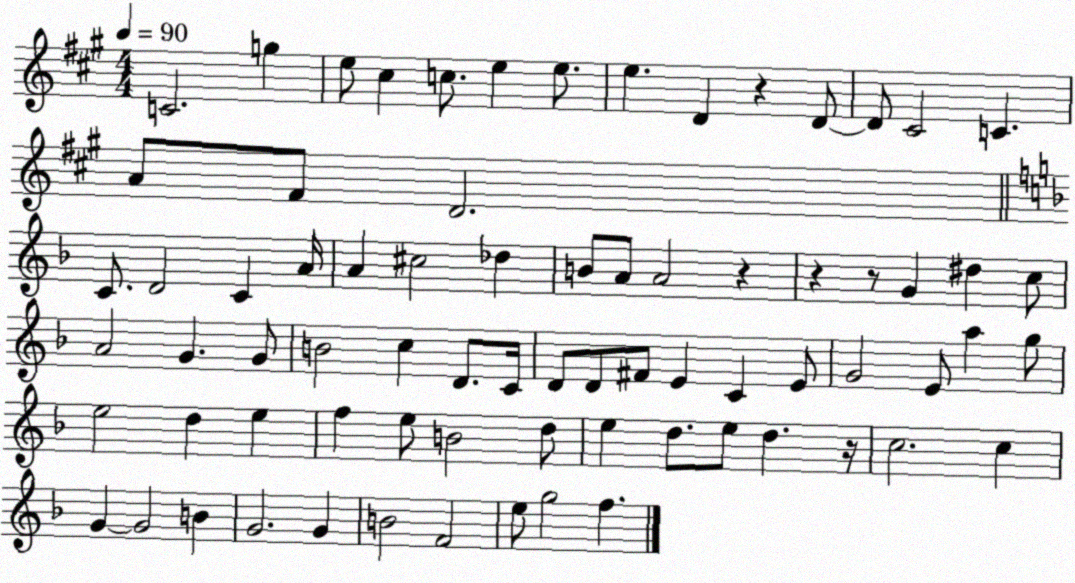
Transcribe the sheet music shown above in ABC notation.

X:1
T:
M:4/4
L:1/8
Q:1/4=90
K:A
=C6 =g2 | e c2 =c3/2 e2 e3/2 | e3 D2 z2 D- | D C4 =C3 |
A F D6 ||
K:Dm
C3/2 D4 C2 A/2 | A2 ^c4 _d2 | =B A A4 z2 | z2 z G2 ^d2 c |
A4 G3 G | =B4 c2 D3/2 C/2 | D D ^F E2 C2 E | G4 E a2 g |
e4 d2 e2 | f2 e =B4 d | e2 d3/2 e d3 z/2 | c6 c2 |
G2- G4 =B2 | G6 G2 | =B4 F4 | e g4 f3 |]